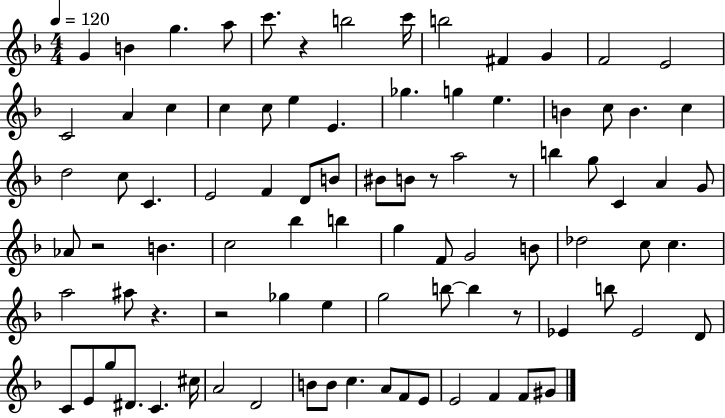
X:1
T:
M:4/4
L:1/8
Q:1/4=120
K:F
G2 =B2 g3 a | c'3/2 z2 =b4 c'/2 | =b4 ^F2 G2 | F4 E4 |
C4 A2 c2 | c2 c e2 E3 | _g3 =g2 e3 | =B2 c =B3 c2 |
d4 c C3 | E4 F2 D =B | ^B =B z a4 z | =b2 g C2 A2 G |
_A z4 =B3 | c4 b2 =b2 | g2 F G4 =B | _d4 c c3 |
a4 ^a z3 | z4 _g2 e2 | g4 =b- =b2 z | _E2 =b _E4 D |
C E g ^D3/2 C3 ^c/2 | A4 D4 | =B =B c3 A F E | E4 F2 F ^G |]